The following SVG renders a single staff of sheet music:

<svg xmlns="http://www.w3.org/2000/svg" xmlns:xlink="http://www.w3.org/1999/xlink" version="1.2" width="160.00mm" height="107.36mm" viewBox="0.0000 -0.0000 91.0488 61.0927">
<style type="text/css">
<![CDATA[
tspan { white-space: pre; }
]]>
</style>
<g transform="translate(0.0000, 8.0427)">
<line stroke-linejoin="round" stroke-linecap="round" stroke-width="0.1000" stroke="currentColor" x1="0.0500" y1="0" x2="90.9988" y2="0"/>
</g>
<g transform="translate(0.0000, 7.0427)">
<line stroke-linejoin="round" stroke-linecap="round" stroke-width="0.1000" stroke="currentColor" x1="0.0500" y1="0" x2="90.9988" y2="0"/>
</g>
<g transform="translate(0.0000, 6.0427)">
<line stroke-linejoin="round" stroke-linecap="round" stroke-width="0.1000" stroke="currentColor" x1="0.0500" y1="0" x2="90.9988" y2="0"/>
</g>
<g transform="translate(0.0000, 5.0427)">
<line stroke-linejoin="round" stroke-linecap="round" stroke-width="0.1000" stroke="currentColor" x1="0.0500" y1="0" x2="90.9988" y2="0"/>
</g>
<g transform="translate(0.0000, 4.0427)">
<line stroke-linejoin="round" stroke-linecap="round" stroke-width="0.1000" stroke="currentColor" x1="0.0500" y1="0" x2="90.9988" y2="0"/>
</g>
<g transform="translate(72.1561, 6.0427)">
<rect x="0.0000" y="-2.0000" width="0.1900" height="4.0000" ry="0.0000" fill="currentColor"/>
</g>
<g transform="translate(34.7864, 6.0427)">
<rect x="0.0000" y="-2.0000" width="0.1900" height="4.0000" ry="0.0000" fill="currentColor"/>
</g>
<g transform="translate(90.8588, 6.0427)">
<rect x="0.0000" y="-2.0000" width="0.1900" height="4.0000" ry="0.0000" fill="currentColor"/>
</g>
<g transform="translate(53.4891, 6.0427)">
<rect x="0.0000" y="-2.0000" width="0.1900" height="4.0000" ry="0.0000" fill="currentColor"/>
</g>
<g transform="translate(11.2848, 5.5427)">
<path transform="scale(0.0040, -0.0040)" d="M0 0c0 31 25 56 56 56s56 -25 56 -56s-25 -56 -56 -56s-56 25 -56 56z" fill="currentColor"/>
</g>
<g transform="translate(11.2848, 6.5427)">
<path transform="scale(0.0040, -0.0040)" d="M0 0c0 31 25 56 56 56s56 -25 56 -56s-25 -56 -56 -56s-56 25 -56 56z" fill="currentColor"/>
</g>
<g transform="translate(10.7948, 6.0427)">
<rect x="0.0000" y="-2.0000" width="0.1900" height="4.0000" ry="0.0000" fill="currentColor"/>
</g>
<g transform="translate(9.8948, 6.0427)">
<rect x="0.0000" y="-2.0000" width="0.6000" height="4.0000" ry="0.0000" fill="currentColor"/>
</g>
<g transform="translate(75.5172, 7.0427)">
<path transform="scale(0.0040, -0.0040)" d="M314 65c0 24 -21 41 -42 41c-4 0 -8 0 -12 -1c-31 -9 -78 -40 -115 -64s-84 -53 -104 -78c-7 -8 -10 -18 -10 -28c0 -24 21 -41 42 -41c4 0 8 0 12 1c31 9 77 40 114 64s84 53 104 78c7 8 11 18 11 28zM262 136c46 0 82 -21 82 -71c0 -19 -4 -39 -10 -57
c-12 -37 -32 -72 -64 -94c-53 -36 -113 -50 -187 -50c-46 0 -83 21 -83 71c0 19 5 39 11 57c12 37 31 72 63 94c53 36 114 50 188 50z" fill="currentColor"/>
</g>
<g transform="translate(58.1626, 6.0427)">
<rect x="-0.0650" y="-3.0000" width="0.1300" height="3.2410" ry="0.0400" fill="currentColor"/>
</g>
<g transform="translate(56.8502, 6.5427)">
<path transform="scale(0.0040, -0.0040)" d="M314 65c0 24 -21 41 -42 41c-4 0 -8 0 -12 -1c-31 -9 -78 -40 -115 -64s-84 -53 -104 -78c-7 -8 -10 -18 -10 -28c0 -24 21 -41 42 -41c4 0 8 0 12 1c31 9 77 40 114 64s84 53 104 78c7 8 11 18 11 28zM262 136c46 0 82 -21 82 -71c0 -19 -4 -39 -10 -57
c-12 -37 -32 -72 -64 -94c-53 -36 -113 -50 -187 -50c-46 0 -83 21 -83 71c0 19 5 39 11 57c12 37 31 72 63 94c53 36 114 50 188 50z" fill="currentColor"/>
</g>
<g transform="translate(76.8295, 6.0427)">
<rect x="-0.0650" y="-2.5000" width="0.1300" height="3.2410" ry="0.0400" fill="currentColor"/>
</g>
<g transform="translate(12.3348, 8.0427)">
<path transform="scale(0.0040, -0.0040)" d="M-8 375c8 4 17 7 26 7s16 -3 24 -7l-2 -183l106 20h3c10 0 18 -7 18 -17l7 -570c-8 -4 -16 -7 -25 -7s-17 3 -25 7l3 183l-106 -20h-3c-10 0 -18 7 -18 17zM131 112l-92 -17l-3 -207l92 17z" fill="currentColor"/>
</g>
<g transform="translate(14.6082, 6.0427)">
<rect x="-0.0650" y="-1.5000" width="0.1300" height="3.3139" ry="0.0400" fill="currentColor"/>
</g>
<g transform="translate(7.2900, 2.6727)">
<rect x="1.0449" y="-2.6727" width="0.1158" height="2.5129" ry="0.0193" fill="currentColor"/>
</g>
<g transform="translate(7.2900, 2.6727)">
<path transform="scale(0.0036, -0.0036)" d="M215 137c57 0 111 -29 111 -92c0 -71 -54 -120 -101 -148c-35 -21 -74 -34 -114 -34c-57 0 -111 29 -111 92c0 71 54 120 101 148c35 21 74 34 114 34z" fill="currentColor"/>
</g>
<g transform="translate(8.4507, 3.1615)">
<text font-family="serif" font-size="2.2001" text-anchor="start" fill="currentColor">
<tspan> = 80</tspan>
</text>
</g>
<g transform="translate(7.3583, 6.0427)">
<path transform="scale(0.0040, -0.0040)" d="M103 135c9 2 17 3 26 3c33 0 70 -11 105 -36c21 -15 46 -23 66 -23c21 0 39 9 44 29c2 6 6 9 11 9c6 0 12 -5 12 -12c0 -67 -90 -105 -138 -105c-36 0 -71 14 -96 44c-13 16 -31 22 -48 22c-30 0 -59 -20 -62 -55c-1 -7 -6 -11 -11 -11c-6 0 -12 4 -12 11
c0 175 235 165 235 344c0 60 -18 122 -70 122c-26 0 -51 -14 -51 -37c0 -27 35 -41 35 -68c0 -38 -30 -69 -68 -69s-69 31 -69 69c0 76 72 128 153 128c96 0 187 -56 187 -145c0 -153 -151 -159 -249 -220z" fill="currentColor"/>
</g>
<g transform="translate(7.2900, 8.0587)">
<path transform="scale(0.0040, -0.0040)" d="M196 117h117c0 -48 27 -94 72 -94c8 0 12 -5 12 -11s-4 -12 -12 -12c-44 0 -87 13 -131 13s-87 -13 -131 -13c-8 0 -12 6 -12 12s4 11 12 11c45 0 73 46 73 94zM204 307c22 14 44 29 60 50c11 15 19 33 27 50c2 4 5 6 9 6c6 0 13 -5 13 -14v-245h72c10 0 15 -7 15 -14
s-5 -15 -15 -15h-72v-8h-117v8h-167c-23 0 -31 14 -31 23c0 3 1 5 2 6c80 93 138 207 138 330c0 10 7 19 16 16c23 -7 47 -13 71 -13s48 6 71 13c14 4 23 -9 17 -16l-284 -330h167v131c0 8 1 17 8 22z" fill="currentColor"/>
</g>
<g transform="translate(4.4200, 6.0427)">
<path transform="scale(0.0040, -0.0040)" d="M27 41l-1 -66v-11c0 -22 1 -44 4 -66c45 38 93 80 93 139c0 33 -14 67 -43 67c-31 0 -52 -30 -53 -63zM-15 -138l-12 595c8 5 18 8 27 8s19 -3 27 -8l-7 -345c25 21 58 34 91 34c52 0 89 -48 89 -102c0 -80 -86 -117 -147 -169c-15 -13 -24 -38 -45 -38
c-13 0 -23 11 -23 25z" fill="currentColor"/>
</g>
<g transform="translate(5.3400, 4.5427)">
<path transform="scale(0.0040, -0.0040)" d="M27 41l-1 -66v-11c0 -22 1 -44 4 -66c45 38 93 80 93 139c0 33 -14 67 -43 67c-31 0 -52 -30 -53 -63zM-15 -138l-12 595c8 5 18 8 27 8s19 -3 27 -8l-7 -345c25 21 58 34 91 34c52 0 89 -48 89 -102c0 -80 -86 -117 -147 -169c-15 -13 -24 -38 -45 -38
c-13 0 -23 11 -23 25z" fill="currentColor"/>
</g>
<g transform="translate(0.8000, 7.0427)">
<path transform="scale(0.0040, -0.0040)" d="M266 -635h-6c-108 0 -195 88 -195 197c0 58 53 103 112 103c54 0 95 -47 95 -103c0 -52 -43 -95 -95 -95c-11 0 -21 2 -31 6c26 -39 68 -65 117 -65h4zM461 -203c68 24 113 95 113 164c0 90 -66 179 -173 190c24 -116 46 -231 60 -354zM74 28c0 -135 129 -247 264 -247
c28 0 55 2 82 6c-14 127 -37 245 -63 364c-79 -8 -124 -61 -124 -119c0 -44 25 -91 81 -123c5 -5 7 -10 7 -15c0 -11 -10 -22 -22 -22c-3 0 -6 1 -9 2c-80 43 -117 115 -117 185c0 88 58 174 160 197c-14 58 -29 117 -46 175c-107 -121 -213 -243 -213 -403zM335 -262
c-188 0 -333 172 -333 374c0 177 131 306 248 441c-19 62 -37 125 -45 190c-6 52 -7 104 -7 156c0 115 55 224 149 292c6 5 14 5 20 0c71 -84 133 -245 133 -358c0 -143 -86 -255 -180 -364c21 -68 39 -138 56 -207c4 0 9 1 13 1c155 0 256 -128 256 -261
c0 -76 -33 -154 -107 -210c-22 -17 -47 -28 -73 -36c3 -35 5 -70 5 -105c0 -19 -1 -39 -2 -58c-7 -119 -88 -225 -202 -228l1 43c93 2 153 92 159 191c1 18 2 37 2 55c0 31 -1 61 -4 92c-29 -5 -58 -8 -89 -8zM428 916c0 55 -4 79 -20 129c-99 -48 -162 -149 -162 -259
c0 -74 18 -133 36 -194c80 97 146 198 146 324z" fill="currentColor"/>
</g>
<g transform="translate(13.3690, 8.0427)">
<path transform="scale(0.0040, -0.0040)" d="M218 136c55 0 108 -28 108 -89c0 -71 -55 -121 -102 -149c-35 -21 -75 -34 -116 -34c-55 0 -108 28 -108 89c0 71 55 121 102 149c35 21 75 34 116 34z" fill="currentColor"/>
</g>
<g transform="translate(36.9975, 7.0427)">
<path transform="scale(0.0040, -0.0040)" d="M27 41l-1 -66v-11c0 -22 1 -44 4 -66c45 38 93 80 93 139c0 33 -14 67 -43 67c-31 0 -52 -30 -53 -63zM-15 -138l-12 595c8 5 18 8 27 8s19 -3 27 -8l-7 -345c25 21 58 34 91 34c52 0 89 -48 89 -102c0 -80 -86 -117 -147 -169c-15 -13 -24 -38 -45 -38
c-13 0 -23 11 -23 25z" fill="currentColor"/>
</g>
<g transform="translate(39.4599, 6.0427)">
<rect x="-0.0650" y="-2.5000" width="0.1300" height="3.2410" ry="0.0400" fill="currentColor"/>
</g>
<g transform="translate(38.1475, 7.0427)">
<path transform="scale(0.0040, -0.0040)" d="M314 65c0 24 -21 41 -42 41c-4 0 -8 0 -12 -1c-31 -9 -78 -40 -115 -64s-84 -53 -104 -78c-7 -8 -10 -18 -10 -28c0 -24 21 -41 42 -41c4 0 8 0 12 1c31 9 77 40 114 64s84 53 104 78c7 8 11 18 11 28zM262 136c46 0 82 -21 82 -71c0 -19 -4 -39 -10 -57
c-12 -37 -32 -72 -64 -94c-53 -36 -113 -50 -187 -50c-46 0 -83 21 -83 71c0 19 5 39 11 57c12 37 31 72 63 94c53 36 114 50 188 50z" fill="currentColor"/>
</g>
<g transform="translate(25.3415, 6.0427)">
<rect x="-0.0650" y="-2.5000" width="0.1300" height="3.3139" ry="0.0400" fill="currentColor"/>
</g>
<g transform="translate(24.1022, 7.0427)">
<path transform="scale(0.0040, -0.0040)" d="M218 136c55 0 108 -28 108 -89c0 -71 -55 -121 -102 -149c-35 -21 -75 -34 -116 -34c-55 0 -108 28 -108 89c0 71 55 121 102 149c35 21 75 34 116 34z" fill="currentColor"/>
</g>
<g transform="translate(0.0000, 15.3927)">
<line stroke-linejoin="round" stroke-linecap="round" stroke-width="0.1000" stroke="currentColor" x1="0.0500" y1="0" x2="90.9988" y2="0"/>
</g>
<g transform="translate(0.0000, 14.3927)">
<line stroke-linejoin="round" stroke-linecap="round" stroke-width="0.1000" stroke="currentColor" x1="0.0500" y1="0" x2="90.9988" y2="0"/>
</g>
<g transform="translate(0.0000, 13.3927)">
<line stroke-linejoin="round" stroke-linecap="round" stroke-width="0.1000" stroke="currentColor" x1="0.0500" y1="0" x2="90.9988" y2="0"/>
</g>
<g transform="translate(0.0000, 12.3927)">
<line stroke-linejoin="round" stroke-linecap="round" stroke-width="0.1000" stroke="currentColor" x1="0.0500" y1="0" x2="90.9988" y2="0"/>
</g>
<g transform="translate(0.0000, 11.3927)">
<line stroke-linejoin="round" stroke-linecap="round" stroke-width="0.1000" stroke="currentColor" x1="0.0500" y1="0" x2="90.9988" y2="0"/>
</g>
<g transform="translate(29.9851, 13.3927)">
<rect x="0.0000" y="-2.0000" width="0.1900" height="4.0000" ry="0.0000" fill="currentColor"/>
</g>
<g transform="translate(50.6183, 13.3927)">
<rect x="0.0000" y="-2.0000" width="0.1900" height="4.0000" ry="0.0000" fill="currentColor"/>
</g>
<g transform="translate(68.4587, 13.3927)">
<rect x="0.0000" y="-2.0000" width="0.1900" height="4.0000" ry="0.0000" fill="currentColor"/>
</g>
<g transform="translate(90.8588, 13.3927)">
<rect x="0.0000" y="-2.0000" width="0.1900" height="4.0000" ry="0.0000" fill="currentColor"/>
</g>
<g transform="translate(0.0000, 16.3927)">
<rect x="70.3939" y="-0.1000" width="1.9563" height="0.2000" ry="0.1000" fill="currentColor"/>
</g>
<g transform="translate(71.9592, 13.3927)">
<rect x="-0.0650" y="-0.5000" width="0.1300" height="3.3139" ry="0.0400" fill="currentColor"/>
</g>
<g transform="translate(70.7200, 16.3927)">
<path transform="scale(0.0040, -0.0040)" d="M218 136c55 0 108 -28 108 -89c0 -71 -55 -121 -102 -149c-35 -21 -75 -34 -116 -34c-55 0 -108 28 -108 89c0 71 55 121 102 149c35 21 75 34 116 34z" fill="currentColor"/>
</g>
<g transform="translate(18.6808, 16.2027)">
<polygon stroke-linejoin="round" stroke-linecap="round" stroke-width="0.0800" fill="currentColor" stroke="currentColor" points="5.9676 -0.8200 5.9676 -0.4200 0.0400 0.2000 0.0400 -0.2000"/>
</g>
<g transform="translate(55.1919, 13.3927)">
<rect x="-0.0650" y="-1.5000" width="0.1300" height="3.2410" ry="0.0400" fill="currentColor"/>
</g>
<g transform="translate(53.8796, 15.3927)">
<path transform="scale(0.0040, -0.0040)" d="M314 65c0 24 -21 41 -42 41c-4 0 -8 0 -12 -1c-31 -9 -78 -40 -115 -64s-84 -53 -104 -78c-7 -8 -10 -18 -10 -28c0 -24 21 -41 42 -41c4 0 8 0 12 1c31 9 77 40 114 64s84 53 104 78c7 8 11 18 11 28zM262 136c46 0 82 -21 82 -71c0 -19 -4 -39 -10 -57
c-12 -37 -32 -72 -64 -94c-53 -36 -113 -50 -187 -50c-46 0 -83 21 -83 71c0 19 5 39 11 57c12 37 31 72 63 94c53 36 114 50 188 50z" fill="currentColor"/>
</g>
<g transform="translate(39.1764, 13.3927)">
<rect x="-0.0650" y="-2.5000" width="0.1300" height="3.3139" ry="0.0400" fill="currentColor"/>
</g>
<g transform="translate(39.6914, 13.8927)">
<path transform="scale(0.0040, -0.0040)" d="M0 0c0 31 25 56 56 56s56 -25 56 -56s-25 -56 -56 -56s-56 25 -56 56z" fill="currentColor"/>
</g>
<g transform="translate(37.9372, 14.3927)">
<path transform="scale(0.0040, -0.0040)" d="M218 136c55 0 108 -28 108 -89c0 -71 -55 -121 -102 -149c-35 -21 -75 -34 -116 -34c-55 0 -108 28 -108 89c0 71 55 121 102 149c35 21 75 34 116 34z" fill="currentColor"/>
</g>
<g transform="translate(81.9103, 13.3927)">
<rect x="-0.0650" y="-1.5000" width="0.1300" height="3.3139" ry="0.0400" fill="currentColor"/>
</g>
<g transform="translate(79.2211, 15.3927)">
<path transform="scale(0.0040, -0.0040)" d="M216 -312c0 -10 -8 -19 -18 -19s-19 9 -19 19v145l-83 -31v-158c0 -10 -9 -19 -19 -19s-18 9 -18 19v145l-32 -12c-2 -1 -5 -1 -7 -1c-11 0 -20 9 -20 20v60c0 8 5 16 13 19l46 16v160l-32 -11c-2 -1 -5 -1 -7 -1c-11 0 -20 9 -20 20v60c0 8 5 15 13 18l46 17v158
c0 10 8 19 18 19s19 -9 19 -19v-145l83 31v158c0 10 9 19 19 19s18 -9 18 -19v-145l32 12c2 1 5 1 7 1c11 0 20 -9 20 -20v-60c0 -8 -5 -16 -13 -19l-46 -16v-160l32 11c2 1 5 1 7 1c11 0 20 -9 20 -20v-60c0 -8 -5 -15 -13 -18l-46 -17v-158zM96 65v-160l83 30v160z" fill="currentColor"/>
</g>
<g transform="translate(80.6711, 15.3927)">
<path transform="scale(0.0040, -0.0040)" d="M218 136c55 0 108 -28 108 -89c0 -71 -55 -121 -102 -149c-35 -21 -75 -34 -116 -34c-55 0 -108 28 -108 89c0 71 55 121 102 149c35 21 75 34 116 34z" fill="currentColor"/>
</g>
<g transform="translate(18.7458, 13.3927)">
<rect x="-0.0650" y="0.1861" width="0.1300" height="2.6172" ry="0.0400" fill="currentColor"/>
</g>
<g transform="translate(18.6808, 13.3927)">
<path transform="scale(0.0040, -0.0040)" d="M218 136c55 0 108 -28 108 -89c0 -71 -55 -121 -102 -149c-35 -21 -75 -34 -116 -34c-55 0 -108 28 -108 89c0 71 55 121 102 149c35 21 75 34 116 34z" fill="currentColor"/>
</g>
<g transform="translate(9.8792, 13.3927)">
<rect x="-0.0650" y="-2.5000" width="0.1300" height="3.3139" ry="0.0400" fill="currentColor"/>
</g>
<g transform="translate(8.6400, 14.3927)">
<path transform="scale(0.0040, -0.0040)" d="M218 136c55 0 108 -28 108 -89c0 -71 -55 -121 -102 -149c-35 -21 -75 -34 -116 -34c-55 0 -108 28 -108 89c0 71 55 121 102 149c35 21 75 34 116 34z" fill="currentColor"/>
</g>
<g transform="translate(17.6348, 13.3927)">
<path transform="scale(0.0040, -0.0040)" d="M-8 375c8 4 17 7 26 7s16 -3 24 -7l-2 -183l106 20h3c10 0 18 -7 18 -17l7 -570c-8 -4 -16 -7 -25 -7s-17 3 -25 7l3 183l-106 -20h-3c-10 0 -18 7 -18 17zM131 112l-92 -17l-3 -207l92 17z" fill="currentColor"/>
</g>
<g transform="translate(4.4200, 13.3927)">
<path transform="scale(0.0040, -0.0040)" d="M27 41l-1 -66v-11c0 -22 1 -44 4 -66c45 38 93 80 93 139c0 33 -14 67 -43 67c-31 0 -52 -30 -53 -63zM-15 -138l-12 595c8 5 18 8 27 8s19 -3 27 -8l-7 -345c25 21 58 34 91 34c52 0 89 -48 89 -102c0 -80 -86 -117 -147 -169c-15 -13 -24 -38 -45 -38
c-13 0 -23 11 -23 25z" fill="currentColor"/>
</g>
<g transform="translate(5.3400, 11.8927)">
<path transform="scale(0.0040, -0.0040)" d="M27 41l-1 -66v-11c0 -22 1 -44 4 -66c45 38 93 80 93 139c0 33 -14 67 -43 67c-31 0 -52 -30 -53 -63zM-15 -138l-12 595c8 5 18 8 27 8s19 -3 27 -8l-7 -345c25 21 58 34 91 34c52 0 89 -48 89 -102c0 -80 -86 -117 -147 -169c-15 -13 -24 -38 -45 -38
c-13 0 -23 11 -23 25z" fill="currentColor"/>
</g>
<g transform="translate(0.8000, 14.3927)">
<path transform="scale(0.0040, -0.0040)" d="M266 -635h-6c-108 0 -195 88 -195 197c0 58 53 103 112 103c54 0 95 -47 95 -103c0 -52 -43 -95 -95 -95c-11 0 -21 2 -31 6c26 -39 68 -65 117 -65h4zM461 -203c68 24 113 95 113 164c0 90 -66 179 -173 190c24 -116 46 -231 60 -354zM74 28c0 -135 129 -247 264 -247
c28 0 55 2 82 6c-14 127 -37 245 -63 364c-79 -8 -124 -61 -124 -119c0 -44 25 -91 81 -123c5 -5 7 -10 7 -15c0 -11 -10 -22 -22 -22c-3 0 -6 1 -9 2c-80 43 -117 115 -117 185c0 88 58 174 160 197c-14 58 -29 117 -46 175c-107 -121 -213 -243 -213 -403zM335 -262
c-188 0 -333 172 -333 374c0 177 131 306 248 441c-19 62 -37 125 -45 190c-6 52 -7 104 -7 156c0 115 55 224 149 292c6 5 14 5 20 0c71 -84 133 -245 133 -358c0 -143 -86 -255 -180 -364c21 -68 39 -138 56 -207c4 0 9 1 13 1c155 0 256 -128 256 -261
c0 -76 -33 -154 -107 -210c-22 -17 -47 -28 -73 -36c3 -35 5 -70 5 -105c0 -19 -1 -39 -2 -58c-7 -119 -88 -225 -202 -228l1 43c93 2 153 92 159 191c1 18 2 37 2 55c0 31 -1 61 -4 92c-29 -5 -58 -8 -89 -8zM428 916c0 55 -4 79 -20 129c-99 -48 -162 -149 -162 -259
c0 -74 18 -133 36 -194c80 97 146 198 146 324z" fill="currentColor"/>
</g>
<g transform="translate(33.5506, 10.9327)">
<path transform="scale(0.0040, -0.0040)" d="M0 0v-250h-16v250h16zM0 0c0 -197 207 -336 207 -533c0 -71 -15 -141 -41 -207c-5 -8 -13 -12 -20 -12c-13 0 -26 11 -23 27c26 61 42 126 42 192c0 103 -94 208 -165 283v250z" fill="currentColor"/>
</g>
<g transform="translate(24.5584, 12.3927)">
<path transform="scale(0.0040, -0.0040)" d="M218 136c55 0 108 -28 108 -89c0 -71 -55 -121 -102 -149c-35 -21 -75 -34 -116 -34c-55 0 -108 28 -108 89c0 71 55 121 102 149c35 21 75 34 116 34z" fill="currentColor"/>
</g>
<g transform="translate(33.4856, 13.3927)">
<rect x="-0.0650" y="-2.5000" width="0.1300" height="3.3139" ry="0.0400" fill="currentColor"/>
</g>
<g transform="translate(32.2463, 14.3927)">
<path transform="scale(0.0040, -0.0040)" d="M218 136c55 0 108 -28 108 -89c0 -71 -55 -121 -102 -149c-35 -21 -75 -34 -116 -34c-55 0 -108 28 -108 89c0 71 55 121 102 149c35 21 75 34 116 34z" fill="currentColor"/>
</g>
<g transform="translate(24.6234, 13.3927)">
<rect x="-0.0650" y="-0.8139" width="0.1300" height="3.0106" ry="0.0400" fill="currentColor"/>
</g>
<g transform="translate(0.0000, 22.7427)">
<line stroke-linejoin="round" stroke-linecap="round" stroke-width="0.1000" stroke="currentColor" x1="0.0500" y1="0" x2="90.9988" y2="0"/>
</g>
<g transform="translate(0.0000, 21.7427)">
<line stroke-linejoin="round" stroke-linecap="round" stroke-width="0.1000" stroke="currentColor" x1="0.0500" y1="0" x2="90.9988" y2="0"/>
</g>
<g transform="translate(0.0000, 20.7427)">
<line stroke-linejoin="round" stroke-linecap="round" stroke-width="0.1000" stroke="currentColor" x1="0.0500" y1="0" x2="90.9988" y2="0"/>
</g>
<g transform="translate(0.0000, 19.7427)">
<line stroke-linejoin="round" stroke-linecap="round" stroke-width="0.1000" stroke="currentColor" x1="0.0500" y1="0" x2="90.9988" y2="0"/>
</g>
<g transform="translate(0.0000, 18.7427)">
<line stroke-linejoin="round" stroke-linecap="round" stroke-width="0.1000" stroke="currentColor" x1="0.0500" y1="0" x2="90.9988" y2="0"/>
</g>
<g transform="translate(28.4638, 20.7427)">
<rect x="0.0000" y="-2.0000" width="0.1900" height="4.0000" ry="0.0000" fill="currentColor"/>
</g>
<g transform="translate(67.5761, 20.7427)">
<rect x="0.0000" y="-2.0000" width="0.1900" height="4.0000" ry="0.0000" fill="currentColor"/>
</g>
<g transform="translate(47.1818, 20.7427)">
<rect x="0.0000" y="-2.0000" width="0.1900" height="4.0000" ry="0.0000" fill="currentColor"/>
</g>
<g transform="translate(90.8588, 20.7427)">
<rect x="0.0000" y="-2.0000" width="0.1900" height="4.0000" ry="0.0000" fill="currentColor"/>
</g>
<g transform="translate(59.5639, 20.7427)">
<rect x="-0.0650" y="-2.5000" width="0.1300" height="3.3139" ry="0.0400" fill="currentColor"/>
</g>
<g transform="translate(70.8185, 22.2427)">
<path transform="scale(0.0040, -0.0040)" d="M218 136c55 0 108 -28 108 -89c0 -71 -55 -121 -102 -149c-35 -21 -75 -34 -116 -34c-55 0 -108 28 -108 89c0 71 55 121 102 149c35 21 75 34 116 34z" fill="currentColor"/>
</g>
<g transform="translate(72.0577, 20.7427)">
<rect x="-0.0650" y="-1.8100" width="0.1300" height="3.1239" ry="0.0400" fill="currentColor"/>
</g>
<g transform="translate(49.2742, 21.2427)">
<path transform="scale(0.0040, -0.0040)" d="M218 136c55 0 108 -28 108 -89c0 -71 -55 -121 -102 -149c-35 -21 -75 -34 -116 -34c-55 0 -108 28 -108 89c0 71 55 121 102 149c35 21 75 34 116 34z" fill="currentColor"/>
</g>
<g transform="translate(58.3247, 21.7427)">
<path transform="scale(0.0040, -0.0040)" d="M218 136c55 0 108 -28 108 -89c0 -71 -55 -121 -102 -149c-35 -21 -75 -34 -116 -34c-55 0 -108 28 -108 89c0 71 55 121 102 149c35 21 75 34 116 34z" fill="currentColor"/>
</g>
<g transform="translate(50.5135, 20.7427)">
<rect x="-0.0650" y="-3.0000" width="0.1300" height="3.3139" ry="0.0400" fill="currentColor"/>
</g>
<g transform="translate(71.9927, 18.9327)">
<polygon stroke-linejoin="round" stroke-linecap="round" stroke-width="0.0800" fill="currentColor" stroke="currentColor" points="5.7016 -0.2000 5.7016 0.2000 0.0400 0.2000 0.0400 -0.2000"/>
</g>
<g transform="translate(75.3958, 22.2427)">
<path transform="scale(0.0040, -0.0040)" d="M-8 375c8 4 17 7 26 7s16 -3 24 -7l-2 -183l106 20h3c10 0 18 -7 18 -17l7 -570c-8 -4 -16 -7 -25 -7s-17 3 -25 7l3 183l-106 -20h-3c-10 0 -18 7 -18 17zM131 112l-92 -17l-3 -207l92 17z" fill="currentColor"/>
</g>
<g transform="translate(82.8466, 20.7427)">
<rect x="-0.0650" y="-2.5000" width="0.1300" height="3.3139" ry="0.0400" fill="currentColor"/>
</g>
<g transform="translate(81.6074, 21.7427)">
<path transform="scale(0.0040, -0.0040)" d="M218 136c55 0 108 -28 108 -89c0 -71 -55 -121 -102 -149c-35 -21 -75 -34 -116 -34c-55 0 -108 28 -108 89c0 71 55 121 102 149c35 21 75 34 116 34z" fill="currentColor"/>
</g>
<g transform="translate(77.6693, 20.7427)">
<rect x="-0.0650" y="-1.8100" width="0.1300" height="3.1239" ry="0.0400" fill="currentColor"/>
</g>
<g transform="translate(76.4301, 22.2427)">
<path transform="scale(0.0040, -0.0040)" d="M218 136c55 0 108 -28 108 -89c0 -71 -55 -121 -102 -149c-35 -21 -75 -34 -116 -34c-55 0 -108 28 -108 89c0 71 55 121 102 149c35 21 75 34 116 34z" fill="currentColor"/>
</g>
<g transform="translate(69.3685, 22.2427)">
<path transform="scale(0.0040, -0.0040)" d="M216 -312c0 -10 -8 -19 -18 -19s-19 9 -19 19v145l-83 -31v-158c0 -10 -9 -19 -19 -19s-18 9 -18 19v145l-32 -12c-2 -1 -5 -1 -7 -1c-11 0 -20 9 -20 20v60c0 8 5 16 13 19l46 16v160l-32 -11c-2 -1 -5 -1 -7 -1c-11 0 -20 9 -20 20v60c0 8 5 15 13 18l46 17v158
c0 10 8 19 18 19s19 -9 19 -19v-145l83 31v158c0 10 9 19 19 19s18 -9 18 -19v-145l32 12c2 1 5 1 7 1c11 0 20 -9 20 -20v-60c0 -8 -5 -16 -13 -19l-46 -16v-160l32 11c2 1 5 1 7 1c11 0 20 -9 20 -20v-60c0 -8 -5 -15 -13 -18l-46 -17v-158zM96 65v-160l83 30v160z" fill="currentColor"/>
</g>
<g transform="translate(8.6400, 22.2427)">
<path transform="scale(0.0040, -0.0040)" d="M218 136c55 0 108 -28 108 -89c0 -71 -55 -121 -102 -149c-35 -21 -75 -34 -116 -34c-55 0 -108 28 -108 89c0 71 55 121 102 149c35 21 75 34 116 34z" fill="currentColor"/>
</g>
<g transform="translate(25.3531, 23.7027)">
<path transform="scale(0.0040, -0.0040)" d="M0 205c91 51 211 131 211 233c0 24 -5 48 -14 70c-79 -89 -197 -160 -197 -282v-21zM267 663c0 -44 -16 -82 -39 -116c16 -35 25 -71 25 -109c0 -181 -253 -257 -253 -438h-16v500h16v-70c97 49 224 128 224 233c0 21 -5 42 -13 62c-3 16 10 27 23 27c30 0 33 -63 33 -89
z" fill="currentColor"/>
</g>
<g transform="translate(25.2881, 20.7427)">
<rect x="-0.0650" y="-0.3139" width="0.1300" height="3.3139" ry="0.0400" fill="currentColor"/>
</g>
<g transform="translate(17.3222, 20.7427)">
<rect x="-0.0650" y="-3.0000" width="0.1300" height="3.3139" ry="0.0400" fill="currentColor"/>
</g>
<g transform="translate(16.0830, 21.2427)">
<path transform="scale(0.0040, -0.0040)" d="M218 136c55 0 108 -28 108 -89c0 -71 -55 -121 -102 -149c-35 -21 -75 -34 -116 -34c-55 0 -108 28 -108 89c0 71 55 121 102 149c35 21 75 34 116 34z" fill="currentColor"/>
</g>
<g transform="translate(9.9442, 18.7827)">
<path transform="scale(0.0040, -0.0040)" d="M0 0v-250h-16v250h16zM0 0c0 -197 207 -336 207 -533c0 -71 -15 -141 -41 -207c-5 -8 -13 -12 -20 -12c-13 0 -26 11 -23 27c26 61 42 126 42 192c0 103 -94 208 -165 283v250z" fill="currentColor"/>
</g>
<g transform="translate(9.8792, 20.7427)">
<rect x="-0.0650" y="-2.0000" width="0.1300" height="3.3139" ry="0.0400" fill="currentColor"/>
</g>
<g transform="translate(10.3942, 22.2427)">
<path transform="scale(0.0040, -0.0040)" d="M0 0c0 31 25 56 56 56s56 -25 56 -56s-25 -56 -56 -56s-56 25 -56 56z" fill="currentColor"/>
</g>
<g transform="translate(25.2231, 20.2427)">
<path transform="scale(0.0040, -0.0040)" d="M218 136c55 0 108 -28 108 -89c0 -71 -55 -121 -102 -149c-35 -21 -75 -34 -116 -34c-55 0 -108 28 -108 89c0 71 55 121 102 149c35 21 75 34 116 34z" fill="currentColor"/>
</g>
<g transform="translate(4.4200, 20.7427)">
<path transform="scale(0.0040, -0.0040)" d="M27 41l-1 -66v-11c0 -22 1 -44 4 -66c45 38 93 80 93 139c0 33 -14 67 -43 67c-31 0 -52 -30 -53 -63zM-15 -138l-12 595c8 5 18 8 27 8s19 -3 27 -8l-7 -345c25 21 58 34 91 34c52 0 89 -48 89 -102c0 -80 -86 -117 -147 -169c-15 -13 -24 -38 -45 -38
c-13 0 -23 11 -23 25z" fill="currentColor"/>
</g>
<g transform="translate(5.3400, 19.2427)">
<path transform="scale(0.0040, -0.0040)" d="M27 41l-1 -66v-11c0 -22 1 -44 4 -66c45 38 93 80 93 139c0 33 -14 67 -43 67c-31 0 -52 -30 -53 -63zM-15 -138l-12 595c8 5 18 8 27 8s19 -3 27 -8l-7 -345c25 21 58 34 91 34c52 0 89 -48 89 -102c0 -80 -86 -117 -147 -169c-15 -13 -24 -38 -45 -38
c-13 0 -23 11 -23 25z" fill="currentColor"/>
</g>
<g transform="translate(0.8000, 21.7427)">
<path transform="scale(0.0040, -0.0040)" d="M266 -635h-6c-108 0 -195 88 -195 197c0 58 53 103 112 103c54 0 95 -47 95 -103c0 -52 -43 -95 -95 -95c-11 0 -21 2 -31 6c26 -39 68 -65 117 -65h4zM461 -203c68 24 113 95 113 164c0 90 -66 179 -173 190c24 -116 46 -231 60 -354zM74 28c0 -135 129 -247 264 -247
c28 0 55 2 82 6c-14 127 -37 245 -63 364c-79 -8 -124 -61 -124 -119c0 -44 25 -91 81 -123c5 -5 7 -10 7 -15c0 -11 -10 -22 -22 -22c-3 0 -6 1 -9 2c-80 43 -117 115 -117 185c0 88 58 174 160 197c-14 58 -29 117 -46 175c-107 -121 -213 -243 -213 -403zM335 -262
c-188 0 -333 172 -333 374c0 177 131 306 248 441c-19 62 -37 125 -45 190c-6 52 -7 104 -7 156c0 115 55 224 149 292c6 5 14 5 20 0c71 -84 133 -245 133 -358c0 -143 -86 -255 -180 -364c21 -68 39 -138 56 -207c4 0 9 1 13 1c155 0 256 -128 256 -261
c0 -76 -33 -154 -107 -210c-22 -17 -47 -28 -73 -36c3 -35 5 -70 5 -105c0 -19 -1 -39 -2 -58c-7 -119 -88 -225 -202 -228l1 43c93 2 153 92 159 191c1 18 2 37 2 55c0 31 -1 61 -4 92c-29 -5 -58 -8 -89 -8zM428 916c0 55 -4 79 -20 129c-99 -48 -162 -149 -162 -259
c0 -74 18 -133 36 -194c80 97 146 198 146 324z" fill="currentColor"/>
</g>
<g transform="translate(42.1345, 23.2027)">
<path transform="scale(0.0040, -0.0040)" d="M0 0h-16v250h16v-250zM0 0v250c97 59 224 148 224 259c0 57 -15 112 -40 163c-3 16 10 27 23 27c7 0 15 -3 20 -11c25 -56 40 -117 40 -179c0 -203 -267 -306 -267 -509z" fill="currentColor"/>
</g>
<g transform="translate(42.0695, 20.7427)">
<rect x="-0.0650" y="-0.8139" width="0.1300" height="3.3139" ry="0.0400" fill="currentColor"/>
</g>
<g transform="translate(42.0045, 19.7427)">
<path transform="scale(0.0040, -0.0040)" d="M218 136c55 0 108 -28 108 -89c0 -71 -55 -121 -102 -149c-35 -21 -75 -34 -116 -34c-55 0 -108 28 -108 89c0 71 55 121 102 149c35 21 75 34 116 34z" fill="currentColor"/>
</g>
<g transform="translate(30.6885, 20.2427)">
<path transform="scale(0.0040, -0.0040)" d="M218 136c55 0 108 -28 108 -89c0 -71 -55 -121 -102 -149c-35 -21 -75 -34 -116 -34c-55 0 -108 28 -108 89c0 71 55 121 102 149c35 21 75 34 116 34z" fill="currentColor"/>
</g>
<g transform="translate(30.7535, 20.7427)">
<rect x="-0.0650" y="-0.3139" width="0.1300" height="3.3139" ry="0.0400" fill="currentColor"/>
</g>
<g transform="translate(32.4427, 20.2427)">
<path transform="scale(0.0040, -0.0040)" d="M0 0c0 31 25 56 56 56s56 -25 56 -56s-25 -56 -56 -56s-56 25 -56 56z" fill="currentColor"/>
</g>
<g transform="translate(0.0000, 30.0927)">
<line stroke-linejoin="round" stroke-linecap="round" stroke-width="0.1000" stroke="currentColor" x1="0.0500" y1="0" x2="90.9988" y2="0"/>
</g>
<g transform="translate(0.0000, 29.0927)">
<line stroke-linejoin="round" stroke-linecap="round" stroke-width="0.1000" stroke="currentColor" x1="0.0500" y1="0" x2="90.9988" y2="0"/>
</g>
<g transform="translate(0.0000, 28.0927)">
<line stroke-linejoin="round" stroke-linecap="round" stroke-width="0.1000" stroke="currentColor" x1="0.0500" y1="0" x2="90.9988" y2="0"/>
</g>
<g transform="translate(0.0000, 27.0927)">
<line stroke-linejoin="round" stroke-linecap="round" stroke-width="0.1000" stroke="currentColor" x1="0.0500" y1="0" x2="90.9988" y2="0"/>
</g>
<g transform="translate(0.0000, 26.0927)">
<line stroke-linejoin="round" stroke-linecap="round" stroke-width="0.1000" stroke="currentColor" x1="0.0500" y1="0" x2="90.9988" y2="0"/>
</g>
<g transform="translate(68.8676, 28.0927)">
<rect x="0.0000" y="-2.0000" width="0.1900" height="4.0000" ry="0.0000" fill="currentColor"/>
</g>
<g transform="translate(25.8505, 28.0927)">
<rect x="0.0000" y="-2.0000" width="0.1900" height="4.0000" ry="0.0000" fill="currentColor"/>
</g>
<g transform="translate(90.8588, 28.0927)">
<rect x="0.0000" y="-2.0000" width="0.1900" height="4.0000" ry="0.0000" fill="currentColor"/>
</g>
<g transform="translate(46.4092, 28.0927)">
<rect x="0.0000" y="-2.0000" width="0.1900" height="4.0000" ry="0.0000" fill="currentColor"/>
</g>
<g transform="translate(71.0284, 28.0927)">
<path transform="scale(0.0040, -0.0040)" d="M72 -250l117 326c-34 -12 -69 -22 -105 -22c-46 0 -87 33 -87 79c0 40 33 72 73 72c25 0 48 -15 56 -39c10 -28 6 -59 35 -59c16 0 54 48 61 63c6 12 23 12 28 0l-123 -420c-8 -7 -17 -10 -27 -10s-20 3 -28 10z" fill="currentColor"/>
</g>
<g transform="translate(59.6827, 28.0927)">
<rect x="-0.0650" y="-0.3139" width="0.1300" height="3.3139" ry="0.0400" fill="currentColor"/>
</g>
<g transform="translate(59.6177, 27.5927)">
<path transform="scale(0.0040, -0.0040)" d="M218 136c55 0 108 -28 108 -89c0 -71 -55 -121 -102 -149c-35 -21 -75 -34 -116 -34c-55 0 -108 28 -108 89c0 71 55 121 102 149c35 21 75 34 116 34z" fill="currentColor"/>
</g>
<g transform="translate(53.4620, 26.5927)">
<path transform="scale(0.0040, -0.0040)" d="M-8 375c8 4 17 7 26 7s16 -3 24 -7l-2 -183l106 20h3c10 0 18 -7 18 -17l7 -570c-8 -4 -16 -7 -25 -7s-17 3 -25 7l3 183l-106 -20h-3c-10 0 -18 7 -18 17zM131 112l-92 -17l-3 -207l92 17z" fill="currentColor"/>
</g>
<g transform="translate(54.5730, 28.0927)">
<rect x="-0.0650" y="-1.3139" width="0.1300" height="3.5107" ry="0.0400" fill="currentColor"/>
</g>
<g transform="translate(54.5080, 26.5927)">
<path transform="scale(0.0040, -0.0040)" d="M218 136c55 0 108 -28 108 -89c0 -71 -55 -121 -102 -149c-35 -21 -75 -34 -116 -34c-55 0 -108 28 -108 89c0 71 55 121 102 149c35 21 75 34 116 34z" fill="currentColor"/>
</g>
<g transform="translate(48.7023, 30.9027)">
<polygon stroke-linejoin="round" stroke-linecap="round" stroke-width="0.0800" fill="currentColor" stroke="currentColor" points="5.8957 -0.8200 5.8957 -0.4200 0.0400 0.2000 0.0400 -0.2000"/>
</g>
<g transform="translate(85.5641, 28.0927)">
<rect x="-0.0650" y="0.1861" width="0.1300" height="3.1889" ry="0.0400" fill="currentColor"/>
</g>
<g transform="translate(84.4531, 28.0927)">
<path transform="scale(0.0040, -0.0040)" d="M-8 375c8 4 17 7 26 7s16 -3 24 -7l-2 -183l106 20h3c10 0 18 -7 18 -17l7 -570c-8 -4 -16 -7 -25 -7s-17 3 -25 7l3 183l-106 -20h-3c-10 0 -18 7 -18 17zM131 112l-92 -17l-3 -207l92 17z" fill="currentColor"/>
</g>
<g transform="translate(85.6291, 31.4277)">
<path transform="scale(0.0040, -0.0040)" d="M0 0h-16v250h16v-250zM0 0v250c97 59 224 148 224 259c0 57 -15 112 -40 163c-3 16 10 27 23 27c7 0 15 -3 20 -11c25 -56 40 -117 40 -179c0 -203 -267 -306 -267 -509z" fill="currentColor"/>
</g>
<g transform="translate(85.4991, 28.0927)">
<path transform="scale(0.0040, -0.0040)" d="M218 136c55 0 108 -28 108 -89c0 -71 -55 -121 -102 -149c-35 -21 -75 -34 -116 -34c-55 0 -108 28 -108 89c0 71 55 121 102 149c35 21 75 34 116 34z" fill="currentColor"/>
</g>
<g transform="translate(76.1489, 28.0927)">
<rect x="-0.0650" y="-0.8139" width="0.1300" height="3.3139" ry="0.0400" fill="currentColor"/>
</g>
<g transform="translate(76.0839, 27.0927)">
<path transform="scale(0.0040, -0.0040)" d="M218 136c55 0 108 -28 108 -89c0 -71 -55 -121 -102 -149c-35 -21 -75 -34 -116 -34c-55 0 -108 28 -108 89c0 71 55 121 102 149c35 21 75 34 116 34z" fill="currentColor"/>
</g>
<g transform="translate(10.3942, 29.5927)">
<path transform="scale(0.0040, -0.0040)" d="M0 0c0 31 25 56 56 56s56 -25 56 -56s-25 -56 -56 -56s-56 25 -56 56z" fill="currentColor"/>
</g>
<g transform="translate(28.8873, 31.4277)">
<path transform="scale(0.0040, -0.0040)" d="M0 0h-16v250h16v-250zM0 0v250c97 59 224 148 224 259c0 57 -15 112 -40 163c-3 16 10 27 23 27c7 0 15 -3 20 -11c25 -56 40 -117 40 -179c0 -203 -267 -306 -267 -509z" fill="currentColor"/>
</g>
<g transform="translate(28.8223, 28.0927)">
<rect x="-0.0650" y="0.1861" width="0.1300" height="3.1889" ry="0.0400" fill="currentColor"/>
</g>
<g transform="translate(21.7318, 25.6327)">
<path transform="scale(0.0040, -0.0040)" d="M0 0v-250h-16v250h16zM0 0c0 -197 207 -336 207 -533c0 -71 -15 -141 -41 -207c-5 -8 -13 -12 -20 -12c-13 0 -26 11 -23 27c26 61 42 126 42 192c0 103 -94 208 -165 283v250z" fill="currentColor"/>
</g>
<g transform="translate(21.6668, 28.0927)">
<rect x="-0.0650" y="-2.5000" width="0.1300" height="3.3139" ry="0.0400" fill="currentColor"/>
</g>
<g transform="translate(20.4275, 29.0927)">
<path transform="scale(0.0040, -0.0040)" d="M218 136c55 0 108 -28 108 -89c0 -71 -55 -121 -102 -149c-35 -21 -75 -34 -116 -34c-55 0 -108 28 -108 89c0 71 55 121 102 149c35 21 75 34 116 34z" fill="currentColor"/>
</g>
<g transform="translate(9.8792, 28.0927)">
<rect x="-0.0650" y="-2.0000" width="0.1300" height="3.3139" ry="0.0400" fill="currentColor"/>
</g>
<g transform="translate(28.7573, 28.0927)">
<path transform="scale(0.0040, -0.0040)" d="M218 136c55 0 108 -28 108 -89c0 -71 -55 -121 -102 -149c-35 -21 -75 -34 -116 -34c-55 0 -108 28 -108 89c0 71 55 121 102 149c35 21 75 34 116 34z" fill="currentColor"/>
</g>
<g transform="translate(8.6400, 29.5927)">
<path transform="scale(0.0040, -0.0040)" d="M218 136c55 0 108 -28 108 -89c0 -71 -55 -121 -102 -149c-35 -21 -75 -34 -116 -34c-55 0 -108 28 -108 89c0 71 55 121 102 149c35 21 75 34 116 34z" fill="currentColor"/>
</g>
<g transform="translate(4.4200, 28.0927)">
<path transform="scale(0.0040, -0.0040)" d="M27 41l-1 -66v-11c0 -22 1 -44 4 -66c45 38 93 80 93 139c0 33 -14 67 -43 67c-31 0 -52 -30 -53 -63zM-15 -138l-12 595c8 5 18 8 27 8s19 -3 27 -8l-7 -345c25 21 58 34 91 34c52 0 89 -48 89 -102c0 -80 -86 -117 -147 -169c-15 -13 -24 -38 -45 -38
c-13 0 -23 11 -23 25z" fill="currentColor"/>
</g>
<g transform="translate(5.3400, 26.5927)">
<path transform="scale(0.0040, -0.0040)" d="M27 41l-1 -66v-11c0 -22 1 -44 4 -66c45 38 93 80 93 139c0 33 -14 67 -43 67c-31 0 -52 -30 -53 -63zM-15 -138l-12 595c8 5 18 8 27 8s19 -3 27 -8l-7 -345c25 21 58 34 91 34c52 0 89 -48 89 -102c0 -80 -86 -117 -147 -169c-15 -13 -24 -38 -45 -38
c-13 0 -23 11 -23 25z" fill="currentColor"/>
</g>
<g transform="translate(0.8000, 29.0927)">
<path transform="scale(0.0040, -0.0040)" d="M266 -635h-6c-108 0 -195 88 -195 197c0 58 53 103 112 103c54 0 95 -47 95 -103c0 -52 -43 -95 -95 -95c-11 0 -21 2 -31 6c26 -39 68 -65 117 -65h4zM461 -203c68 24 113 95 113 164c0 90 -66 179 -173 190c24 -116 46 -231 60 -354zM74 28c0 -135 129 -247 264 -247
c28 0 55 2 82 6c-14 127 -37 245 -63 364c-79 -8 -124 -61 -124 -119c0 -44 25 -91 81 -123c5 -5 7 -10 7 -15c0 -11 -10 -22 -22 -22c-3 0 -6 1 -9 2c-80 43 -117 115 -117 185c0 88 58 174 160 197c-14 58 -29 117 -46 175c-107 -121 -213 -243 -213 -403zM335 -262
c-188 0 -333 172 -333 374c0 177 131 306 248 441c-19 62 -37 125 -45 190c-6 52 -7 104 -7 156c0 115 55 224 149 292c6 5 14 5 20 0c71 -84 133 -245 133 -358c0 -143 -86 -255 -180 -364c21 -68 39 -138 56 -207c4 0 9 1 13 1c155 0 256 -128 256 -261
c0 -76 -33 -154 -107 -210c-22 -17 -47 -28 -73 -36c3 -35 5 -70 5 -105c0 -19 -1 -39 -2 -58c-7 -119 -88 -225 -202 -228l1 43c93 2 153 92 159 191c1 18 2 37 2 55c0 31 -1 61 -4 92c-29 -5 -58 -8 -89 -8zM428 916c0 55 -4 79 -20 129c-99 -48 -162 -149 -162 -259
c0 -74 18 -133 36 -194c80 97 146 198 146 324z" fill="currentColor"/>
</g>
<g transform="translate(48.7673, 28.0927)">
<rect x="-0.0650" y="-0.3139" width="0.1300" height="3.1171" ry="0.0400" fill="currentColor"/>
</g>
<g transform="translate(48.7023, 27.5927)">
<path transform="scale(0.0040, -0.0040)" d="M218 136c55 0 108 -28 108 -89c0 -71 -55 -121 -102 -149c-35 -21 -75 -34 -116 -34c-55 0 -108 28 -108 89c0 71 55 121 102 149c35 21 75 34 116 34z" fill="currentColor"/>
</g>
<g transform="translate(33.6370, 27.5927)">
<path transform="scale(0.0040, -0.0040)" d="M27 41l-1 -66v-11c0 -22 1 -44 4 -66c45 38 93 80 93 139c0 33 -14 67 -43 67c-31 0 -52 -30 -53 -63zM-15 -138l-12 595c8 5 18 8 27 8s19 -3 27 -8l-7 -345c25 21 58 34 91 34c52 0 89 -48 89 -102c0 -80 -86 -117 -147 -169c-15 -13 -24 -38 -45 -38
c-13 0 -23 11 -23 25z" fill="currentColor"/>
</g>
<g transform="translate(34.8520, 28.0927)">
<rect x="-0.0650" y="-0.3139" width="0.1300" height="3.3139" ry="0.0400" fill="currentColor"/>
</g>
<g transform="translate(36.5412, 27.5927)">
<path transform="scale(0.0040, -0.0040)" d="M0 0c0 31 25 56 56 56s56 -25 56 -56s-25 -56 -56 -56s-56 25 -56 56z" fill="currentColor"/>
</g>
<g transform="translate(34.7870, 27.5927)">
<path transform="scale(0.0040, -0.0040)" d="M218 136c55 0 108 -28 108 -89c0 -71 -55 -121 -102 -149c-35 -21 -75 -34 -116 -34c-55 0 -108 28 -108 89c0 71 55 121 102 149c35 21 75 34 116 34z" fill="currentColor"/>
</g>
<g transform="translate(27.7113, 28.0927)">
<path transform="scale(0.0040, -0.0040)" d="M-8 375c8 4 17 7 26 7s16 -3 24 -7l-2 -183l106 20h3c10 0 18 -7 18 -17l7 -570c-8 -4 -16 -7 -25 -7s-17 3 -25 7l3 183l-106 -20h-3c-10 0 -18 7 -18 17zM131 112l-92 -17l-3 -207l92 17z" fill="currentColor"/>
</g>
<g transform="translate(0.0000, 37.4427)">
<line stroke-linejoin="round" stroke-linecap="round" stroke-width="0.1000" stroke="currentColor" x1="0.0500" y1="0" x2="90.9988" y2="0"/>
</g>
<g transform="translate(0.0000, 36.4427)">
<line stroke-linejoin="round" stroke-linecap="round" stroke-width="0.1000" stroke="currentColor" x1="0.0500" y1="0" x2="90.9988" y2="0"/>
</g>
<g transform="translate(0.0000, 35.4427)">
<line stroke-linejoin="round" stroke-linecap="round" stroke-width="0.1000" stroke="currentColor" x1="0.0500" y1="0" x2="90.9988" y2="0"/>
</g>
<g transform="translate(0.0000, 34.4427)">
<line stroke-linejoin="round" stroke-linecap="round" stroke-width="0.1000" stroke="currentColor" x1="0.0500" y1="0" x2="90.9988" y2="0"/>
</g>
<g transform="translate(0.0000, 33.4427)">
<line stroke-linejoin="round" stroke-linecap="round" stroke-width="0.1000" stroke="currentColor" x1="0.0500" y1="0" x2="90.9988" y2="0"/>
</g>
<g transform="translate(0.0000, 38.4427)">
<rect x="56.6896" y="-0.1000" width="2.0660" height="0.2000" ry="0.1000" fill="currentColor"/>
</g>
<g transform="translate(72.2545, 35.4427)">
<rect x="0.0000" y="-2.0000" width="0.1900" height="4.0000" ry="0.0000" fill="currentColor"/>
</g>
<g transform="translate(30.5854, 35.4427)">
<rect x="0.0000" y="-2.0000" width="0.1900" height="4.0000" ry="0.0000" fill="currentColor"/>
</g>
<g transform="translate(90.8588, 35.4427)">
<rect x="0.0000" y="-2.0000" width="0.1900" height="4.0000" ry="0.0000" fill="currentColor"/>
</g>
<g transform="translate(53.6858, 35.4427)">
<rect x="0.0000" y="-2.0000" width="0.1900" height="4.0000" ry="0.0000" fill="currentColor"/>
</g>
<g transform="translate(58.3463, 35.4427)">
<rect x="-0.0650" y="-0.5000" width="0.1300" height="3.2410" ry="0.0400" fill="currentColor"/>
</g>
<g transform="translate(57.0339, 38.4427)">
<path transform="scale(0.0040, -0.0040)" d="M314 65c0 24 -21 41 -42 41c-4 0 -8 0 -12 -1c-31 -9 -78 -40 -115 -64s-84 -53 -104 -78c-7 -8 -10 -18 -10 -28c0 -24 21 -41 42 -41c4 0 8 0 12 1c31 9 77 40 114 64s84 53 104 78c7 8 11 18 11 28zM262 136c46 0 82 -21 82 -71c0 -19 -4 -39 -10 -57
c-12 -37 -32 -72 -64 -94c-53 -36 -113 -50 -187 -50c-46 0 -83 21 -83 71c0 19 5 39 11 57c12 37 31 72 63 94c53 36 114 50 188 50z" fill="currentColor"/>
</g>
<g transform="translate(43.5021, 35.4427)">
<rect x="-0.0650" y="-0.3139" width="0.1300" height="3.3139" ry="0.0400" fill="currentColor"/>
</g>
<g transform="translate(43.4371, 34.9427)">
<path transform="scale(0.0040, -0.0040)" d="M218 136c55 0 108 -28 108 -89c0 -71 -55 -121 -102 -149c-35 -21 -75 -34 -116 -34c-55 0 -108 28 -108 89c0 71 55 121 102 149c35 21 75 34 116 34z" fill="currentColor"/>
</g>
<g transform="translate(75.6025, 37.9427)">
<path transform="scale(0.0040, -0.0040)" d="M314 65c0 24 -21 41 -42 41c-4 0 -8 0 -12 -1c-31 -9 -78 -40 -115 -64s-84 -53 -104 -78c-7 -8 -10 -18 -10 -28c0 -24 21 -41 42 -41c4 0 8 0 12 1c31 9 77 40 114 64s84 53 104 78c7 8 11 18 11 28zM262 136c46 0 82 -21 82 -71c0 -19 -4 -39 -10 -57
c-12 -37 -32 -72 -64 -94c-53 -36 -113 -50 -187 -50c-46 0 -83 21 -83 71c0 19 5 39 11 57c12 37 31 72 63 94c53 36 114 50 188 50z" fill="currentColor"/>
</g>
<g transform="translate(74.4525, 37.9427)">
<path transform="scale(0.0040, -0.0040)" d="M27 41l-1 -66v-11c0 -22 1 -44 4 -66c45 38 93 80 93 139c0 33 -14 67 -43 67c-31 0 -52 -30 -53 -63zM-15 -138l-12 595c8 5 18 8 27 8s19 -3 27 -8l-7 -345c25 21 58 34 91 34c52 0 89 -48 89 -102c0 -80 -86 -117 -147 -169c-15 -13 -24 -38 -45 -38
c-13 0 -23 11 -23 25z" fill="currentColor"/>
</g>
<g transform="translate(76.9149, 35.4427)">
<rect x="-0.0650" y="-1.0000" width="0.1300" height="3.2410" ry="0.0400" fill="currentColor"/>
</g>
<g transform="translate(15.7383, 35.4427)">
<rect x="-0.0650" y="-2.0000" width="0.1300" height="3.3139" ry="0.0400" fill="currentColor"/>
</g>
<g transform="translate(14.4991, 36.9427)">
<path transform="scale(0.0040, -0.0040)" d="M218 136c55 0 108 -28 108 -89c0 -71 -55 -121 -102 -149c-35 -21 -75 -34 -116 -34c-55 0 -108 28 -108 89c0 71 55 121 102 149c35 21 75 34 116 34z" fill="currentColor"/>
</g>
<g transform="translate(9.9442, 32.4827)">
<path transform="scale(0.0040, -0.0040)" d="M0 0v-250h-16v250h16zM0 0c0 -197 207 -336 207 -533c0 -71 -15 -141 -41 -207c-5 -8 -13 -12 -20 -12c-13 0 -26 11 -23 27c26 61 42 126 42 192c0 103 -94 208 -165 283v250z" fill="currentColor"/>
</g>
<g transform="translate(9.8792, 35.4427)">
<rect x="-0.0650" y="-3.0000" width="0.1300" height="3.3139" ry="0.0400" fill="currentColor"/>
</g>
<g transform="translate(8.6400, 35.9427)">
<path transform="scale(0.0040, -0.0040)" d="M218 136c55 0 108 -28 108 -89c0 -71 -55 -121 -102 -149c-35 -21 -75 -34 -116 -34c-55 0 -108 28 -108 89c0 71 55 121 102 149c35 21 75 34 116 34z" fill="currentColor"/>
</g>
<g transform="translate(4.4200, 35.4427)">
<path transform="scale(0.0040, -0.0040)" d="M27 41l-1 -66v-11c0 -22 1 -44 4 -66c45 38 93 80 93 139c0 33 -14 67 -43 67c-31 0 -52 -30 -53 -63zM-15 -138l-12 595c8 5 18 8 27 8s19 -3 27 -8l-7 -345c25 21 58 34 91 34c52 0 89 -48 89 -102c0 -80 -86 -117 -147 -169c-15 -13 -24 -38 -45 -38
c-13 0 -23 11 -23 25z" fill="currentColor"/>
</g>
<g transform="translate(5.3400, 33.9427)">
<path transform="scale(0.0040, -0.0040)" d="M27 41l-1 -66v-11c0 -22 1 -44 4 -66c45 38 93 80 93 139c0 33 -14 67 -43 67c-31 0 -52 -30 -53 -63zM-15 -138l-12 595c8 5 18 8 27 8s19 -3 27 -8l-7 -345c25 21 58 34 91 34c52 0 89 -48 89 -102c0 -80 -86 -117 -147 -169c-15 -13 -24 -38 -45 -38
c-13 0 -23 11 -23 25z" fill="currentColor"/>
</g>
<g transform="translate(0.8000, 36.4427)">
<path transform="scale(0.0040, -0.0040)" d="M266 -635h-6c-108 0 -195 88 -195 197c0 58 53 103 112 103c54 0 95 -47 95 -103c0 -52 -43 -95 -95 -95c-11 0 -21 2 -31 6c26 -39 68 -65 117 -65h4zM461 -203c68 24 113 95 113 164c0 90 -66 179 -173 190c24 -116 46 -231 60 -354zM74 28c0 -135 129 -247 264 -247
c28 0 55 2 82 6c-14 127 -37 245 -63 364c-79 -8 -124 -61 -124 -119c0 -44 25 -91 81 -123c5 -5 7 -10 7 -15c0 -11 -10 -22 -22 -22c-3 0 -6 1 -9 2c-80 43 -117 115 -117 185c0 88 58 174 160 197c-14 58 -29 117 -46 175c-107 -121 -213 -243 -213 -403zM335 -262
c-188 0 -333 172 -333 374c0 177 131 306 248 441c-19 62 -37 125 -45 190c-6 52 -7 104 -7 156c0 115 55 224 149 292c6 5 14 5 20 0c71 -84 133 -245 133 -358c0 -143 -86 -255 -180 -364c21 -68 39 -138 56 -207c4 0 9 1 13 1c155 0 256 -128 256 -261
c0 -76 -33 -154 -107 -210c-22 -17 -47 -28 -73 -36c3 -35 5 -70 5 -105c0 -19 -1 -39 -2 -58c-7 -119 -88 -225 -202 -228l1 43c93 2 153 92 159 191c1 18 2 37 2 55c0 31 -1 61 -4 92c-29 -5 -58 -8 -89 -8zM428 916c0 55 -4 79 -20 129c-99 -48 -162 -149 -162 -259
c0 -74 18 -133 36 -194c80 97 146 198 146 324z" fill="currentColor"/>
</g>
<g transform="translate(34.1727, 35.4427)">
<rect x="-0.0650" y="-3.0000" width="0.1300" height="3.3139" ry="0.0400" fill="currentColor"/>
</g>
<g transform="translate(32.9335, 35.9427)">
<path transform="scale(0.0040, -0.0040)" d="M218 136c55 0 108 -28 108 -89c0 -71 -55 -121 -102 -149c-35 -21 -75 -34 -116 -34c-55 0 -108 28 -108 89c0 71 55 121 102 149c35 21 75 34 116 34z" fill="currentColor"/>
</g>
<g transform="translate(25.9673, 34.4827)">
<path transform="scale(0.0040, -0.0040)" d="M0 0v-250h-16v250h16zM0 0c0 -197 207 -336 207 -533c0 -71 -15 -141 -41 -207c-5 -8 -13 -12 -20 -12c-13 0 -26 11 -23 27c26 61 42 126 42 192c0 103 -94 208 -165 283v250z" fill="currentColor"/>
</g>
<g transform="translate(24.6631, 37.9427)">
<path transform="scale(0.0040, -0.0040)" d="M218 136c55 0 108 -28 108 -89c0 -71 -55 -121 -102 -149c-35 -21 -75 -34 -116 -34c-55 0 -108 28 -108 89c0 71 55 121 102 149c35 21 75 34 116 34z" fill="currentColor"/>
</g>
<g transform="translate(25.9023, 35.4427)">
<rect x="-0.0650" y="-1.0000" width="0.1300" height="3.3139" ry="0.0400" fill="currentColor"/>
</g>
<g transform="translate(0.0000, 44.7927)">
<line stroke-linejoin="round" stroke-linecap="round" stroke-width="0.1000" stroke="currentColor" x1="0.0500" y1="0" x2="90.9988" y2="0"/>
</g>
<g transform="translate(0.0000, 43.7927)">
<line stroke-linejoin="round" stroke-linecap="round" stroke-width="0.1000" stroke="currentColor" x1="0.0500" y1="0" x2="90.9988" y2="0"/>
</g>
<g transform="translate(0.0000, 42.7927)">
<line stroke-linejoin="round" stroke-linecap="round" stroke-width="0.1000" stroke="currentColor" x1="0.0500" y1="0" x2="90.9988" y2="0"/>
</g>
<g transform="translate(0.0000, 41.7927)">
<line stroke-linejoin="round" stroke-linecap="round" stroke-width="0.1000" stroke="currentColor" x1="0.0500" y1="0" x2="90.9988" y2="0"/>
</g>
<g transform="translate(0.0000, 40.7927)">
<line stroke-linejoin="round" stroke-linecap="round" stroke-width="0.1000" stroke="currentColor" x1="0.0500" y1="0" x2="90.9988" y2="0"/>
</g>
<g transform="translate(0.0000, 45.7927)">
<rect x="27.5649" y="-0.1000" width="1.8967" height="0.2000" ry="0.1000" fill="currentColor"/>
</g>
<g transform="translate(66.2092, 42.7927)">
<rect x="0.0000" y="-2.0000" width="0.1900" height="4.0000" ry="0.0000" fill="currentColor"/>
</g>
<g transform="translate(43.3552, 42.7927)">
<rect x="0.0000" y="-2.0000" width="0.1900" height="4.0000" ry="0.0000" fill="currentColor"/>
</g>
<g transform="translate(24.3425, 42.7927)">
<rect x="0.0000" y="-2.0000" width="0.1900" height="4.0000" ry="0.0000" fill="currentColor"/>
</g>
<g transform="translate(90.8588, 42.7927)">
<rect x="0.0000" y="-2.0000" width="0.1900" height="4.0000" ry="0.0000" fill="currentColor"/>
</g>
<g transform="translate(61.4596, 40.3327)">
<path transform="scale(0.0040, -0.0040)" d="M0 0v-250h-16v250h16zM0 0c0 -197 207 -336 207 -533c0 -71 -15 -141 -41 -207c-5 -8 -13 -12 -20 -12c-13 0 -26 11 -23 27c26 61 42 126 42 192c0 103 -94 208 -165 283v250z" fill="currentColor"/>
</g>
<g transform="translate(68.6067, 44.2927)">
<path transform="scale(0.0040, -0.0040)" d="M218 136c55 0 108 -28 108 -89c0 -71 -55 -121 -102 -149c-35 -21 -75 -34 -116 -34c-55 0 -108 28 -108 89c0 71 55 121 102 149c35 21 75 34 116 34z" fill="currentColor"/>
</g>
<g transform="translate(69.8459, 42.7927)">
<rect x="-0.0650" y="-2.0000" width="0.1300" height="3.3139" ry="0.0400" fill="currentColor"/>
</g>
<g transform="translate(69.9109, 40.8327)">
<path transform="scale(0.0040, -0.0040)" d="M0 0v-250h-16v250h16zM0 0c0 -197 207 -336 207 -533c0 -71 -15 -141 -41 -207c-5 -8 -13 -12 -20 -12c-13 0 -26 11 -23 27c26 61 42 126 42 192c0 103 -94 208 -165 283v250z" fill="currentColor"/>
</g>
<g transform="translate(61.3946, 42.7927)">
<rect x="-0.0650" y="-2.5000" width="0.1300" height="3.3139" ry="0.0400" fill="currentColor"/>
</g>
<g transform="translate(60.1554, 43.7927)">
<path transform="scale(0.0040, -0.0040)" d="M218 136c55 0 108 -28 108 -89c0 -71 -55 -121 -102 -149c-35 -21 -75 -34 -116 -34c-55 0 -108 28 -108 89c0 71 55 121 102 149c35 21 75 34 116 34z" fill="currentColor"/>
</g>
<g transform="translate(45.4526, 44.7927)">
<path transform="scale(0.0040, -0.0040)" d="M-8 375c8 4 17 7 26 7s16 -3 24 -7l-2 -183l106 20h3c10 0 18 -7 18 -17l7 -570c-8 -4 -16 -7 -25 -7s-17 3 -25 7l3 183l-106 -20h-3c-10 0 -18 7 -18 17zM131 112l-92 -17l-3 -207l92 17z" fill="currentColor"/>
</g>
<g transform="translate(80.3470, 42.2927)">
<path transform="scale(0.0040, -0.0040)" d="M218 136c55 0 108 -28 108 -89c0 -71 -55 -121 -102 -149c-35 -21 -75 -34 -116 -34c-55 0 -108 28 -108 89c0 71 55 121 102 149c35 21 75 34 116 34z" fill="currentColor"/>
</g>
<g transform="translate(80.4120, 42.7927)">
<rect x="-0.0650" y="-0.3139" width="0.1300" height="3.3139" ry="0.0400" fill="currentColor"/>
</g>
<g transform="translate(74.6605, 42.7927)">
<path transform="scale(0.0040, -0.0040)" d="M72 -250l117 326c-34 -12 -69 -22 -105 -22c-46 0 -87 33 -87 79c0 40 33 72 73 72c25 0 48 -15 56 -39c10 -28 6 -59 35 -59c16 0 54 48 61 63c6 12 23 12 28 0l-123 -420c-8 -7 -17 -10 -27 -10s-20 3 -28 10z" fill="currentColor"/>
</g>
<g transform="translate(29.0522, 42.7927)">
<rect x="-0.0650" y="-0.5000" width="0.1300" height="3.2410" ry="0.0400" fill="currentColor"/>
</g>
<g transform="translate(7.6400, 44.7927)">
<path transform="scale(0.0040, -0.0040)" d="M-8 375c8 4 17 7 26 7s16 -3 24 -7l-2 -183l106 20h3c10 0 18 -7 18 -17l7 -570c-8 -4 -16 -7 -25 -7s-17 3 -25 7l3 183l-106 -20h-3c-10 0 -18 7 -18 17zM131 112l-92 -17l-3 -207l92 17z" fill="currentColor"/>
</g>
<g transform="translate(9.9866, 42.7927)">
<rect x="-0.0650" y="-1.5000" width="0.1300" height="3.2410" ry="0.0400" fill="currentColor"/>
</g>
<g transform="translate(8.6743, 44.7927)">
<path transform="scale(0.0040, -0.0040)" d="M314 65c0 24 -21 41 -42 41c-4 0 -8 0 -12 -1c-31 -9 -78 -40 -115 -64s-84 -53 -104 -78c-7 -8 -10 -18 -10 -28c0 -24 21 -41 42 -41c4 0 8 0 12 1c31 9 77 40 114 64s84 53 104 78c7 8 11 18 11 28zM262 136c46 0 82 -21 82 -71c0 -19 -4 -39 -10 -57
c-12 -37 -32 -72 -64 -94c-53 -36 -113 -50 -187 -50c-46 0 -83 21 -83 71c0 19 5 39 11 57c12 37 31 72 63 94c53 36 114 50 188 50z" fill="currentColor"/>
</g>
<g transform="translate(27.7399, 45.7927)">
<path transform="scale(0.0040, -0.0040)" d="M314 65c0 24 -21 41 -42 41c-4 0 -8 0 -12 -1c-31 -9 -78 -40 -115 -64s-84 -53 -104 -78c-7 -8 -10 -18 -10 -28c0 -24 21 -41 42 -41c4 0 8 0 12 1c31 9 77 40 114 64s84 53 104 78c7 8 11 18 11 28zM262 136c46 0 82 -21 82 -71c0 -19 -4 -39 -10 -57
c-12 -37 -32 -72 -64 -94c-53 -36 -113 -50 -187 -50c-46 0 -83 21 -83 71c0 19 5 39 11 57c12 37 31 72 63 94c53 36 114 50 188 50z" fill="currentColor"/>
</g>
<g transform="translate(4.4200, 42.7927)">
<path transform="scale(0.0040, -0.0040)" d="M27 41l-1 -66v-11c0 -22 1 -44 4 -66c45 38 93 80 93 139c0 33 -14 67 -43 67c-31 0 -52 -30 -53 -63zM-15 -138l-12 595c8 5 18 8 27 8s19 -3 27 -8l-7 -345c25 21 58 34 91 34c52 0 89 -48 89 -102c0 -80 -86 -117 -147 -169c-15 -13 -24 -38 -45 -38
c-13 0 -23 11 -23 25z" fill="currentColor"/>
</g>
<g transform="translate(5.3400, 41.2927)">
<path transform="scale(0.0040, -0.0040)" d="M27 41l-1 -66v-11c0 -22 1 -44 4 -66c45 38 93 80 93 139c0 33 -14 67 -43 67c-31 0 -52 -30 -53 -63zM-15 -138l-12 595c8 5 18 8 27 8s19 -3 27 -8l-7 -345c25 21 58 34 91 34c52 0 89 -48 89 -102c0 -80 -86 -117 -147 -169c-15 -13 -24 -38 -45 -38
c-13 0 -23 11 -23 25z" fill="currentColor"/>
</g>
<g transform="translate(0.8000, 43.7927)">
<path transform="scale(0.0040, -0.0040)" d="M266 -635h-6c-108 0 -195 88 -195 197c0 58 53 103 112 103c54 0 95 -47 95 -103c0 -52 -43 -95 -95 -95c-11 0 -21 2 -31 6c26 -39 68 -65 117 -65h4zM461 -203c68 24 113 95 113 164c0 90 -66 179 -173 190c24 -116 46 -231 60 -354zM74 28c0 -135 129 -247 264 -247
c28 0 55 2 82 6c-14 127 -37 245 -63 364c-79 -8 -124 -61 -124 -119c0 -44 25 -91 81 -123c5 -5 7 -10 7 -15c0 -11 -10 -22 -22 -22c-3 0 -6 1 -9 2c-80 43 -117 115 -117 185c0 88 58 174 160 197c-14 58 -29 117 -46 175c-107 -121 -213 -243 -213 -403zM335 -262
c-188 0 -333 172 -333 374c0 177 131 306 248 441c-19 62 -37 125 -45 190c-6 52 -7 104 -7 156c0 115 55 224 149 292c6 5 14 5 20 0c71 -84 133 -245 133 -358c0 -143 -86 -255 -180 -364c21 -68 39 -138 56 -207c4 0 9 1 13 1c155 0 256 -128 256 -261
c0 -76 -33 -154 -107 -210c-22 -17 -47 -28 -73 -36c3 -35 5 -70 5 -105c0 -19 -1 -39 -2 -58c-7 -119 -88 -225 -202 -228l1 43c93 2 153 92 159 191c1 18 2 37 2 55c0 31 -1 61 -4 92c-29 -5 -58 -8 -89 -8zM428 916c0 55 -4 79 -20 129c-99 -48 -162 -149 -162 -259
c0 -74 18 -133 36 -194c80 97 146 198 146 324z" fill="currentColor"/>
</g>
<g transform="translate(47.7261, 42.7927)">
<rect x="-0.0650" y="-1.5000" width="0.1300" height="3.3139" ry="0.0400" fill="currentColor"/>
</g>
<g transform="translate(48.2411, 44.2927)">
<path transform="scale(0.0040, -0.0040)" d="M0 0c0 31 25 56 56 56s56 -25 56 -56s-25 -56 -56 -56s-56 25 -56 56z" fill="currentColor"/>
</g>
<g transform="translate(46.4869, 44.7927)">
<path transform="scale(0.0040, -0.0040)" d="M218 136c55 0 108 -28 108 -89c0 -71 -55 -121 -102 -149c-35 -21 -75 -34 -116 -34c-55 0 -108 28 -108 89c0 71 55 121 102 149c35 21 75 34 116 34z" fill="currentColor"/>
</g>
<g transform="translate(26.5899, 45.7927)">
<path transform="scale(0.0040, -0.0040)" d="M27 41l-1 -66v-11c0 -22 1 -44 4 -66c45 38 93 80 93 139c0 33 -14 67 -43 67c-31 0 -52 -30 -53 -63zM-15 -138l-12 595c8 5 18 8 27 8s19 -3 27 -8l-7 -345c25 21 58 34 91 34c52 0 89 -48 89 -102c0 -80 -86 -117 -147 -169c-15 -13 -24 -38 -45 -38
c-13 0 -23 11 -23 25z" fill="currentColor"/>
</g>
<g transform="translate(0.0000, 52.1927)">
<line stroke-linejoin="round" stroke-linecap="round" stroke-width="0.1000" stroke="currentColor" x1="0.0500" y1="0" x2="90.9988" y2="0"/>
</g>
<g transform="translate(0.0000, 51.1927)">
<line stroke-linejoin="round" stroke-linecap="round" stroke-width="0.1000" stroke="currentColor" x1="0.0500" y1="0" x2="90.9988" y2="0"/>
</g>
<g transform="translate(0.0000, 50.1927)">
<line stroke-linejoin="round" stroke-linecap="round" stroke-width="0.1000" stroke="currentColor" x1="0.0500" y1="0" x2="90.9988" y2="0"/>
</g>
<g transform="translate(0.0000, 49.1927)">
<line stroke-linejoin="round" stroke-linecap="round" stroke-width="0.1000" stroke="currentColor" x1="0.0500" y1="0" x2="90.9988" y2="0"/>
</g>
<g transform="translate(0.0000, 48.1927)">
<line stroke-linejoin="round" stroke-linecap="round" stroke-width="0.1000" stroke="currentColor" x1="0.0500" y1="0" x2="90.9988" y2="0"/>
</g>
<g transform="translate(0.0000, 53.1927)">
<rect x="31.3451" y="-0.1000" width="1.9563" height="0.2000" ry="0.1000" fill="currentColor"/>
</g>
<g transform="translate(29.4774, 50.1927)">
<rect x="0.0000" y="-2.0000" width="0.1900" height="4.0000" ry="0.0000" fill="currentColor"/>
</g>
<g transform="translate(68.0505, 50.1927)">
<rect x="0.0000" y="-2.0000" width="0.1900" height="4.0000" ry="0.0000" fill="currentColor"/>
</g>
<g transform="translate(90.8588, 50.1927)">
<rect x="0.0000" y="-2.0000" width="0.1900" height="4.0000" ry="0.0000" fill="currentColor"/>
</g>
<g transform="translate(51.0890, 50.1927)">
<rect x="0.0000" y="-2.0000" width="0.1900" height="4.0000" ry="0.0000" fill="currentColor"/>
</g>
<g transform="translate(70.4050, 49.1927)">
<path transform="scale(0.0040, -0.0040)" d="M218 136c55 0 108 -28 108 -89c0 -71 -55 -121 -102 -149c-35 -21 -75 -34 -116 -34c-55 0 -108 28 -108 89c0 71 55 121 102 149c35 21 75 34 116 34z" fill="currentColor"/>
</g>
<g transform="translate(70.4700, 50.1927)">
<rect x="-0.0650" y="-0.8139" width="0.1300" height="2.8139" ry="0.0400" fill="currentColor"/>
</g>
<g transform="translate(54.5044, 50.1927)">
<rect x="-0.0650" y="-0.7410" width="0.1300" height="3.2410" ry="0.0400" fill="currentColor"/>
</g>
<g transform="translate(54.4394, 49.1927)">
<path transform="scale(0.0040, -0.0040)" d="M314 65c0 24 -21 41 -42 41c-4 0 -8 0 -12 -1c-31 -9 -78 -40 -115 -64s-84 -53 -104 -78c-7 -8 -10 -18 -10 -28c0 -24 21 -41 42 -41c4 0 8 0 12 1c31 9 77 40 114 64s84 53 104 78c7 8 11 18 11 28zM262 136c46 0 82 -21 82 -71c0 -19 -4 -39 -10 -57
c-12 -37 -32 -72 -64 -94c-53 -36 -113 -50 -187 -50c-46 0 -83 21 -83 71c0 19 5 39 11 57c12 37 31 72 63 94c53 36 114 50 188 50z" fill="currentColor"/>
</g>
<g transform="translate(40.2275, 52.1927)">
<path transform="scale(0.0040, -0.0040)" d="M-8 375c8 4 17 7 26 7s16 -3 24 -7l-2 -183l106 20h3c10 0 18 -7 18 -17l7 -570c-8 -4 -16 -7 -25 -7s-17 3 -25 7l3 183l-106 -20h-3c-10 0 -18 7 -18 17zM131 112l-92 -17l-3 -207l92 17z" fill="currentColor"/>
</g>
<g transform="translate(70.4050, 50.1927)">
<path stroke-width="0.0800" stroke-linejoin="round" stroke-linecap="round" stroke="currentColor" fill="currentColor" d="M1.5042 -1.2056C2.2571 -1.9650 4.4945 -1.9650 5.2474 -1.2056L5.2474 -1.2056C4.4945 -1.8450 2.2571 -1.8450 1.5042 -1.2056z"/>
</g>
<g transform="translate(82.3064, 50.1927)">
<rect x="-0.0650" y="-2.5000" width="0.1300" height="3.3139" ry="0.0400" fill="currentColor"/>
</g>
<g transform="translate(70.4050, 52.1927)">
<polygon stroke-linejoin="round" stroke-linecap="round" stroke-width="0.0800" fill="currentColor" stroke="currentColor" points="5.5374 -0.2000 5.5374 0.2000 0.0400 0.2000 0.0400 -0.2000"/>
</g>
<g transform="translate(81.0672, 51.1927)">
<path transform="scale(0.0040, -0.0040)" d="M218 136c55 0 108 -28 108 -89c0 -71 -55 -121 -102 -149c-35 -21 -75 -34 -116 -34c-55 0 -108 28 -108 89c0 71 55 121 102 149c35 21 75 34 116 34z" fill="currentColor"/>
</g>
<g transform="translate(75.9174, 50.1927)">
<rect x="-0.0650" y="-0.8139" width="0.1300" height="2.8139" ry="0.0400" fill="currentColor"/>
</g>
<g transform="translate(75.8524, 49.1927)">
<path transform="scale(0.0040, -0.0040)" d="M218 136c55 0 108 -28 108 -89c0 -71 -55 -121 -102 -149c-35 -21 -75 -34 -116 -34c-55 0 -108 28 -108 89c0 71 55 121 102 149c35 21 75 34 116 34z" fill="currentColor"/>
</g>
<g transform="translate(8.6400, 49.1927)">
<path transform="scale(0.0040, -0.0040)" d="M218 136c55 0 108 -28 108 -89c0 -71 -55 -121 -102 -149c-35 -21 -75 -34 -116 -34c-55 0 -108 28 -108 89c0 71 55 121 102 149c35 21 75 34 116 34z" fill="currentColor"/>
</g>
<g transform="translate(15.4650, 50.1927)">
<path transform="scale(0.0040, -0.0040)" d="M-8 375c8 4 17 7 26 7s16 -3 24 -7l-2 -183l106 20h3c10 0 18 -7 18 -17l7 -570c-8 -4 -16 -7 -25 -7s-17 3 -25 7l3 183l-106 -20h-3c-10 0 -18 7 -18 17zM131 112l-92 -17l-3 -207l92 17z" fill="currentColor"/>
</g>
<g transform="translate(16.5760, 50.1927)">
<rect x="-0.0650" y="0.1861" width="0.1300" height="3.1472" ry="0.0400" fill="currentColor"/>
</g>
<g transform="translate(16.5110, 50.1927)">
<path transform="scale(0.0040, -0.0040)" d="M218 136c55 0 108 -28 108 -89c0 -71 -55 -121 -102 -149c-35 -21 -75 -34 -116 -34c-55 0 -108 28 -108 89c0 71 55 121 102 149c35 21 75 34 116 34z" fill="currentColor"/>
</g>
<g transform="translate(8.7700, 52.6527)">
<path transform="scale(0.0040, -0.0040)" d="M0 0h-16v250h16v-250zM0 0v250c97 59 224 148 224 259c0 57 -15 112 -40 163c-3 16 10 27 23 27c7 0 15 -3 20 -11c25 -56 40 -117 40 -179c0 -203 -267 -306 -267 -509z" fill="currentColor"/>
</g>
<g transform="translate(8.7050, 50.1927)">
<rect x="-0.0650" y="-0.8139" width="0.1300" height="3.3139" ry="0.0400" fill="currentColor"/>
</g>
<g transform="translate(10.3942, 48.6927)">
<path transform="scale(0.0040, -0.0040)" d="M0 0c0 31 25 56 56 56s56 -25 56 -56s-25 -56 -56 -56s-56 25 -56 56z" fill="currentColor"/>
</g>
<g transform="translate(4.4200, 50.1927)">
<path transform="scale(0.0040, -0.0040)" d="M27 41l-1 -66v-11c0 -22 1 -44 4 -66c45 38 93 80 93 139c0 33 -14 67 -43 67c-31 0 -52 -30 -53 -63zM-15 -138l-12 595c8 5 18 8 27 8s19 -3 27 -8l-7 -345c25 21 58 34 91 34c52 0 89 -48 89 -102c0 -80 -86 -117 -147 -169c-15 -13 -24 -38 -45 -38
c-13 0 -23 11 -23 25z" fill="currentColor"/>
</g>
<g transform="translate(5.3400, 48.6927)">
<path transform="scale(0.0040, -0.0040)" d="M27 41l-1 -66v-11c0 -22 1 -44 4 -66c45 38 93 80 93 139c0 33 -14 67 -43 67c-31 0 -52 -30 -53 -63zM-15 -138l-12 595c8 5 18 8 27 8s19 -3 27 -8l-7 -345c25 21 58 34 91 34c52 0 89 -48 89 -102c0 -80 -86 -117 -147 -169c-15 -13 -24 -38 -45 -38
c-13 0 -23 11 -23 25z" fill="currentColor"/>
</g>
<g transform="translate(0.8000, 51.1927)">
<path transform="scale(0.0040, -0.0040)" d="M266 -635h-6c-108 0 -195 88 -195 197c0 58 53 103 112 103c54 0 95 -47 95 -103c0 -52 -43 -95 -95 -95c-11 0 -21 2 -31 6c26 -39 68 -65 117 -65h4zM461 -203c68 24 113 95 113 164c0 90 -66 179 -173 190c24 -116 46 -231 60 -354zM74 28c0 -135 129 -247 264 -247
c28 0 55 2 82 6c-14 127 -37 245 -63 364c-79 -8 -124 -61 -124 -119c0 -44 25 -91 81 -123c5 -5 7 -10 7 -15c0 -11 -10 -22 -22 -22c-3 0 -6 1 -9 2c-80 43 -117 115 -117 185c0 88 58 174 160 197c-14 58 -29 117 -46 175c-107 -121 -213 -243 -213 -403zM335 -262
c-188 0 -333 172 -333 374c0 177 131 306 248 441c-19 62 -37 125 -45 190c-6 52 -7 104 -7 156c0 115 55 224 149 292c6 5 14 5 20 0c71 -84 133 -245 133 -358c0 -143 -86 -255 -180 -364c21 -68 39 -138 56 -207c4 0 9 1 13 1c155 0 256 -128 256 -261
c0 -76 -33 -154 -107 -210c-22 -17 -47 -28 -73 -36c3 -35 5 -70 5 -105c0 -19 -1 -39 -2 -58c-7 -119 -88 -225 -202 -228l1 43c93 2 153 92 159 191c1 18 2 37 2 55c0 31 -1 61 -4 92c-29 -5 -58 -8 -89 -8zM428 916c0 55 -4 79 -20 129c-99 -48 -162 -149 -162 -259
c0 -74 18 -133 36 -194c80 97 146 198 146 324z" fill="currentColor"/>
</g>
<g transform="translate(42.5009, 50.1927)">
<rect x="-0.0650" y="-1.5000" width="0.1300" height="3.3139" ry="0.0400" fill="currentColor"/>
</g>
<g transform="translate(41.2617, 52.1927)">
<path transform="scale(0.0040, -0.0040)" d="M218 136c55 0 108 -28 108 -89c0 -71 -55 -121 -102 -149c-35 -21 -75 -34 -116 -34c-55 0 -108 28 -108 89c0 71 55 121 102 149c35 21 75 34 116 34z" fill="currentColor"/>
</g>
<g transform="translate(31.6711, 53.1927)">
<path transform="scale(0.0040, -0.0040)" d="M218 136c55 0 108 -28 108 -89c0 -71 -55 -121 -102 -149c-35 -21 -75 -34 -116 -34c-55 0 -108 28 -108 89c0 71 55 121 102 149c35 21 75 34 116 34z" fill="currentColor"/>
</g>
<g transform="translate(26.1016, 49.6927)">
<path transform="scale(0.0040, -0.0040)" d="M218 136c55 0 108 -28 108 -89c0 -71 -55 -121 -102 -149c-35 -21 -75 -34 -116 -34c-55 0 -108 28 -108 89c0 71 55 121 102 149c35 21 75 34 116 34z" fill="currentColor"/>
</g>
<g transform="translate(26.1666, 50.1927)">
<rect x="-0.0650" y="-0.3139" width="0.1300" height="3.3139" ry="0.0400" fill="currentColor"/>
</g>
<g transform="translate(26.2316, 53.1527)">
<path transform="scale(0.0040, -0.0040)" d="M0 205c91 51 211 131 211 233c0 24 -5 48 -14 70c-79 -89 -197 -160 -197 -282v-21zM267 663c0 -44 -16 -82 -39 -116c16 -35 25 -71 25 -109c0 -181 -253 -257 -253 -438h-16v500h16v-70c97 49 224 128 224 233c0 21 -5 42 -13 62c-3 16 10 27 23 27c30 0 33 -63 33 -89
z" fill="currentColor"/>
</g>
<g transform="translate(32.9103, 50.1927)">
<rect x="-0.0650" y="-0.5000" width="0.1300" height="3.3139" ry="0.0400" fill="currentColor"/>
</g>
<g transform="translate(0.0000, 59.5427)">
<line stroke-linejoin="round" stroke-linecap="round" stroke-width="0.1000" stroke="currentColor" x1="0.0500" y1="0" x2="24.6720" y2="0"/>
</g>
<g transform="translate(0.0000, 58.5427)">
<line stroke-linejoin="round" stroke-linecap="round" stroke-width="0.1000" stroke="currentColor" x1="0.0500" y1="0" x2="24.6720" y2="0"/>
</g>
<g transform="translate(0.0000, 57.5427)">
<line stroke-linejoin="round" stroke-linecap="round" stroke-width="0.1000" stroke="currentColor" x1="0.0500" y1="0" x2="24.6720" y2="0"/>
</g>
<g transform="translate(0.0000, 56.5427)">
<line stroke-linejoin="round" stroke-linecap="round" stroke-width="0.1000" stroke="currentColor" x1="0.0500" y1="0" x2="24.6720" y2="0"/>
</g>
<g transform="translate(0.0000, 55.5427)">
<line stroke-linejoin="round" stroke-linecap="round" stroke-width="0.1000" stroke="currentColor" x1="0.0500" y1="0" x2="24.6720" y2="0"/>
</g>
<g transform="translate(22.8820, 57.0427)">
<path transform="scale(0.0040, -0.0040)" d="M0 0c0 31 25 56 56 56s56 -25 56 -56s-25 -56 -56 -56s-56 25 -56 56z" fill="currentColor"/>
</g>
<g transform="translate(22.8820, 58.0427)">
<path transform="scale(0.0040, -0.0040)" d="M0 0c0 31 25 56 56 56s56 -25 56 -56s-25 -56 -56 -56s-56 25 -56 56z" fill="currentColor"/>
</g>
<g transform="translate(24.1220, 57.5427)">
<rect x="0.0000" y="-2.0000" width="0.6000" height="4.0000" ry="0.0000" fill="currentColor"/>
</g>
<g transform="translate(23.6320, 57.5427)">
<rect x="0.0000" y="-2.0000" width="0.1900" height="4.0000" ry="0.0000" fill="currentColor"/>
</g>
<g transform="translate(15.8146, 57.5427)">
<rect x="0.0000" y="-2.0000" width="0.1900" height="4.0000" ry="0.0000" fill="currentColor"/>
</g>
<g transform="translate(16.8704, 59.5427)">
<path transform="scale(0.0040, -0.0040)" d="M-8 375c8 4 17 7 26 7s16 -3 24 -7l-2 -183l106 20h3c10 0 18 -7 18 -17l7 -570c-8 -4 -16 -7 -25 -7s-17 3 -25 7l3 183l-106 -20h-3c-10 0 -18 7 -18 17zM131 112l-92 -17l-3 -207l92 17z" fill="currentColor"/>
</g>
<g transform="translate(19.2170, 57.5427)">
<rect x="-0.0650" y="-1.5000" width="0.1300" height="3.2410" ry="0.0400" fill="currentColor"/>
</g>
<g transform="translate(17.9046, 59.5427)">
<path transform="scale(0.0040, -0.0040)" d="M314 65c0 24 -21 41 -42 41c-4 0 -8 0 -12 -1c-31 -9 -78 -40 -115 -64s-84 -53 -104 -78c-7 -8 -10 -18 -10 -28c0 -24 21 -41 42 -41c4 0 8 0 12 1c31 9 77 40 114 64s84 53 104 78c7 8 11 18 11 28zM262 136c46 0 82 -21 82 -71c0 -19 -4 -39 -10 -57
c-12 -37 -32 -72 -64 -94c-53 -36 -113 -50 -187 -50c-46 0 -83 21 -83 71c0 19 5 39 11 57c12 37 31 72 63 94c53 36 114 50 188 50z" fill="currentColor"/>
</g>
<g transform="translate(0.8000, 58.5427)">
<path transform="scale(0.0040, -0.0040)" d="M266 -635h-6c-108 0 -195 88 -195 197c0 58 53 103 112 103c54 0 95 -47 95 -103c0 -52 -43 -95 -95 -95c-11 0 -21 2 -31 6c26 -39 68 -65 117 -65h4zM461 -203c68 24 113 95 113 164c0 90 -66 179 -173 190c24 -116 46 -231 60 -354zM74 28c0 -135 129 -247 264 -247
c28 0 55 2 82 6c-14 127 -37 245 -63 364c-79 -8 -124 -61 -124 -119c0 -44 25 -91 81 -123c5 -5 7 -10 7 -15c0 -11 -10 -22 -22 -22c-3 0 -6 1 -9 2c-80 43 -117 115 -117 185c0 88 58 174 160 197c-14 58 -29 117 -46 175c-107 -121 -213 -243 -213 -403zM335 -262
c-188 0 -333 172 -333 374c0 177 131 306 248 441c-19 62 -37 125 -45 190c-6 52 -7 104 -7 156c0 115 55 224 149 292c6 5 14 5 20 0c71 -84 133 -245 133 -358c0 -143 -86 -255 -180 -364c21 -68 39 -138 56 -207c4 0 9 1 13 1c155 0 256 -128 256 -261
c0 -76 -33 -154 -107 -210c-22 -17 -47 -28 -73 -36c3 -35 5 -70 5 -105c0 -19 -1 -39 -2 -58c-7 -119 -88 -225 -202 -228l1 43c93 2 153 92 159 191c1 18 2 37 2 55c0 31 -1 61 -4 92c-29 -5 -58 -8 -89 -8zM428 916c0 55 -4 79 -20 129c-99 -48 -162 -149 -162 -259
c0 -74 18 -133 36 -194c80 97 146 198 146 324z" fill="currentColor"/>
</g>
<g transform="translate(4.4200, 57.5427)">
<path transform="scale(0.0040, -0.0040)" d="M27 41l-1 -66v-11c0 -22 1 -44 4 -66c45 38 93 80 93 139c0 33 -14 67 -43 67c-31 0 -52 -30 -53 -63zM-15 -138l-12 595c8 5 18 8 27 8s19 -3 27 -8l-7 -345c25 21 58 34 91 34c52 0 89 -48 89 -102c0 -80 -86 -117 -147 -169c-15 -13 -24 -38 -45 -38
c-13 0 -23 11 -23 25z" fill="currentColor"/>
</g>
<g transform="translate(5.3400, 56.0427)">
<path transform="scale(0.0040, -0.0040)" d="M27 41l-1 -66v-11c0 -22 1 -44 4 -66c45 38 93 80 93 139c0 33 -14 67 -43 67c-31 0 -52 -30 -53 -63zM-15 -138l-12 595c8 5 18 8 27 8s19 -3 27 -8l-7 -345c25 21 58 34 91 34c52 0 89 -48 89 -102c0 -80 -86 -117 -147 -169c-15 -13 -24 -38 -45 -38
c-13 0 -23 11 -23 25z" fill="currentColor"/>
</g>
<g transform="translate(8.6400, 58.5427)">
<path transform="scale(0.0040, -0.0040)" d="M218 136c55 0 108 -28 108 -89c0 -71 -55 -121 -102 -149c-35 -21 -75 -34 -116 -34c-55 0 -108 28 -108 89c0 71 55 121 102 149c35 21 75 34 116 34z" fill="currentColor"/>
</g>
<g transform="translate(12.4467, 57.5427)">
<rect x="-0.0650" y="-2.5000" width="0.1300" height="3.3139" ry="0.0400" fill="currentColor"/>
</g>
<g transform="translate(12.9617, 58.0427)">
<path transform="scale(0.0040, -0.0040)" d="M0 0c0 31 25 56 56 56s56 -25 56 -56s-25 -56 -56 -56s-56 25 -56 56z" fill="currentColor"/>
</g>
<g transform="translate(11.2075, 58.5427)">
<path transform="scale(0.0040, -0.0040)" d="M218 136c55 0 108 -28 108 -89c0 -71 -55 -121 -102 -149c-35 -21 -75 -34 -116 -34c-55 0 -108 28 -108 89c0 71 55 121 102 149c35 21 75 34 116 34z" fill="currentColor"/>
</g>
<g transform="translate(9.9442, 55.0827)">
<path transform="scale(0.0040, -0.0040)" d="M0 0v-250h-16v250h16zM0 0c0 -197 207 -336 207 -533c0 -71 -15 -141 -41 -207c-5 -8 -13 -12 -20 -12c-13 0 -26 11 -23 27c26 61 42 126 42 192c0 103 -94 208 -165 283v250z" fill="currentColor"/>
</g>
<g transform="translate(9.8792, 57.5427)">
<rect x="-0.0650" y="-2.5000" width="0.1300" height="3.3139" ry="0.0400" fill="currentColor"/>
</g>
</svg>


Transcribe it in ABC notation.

X:1
T:
M:2/4
L:1/8
Q:1/4=80
K:Bb
|: =E2 G2 | _G4 | A4 | G4 |
G2 =B d | G G3 | E4 | C2 ^E2 |
F3/2 A2 c/2 | c3 d | A2 G2 | ^F =F G2 |
F3 G | =B _c3 | c =e c2 | z d2 =B |
A F2 D | A2 c2 | C4 | _D4 |
=E4 | _C4 | =E3 G | F z c2 |
d3/2 =B2 c/2 | C2 =E2 | d4 | d- d G2 |
G G3 | =E4 :|